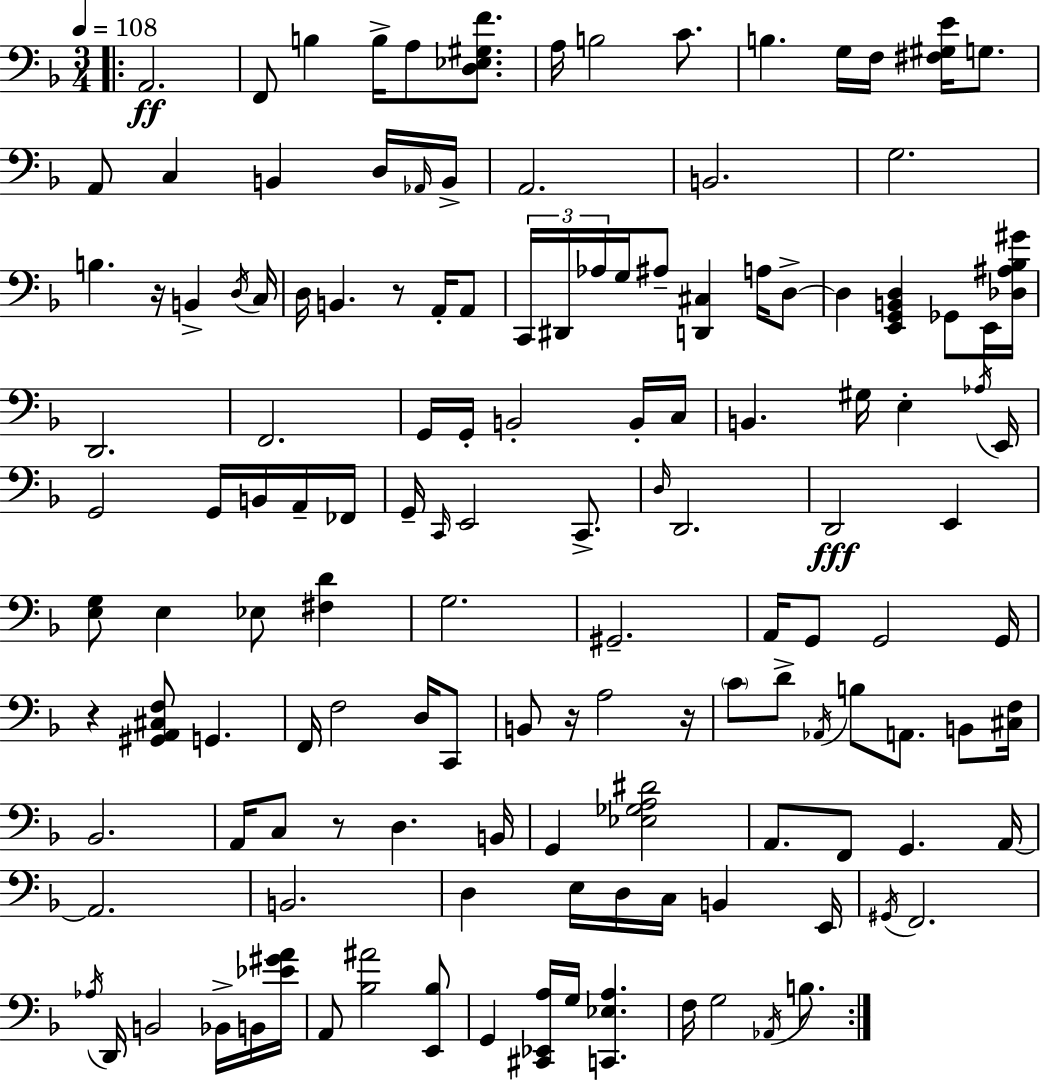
{
  \clef bass
  \numericTimeSignature
  \time 3/4
  \key f \major
  \tempo 4 = 108
  \repeat volta 2 { \bar ".|:" a,2.\ff | f,8 b4 b16-> a8 <d ees gis f'>8. | a16 b2 c'8. | b4. g16 f16 <fis gis e'>16 g8. | \break a,8 c4 b,4 d16 \grace { aes,16 } b,16-> | a,2. | b,2. | g2. | \break b4. r16 b,4-> \acciaccatura { d16 } c16 | d16 b,4. r8 a,16-. a,8 | \tuplet 3/2 { c,16 dis,16 aes16 } g16 ais8-- <d, cis>4 a16 d8->~ | d4 <e, g, b, d>4 ges,8 e,16 <des ais bes gis'>16 | \break d,2. | f,2. | g,16 g,16-. b,2-. b,16-. c16 | b,4. gis16 e4-. \acciaccatura { aes16 } e,16 | \break g,2 g,16 b,16 a,16-- fes,16 | g,16-- \grace { c,16 } e,2 c,8.-> | \grace { d16 } d,2. | d,2\fff e,4 | \break <e g>8 e4 ees8 <fis d'>4 | g2. | gis,2.-- | a,16 g,8 g,2 g,16 | \break r4 <gis, a, cis f>8 g,4. | f,16 f2 d16 c,8 | b,8 r16 a2 r16 | \parenthesize c'8 d'8-> \acciaccatura { aes,16 } b8 a,8. b,8 <cis f>16 | \break bes,2. | a,16 c8 r8 d4. b,16 | g,4 <ees ges a dis'>2 | a,8. f,8 g,4. a,16~ | \break a,2. | b,2. | d4 e16 d16 c16 b,4 e,16 | \acciaccatura { gis,16 } f,2. | \break \acciaccatura { aes16 } d,16 b,2 bes,16-> b,16 <ees' gis' a'>16 | a,8 <bes ais'>2 <e, bes>8 | g,4 <cis, ees, a>16 g16 <c, ees a>4. | f16 g2 \acciaccatura { aes,16 } b8. | \break }
}